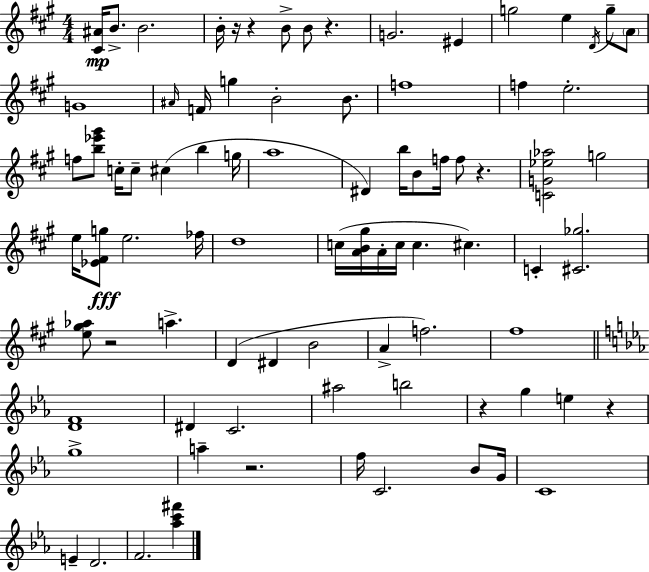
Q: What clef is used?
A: treble